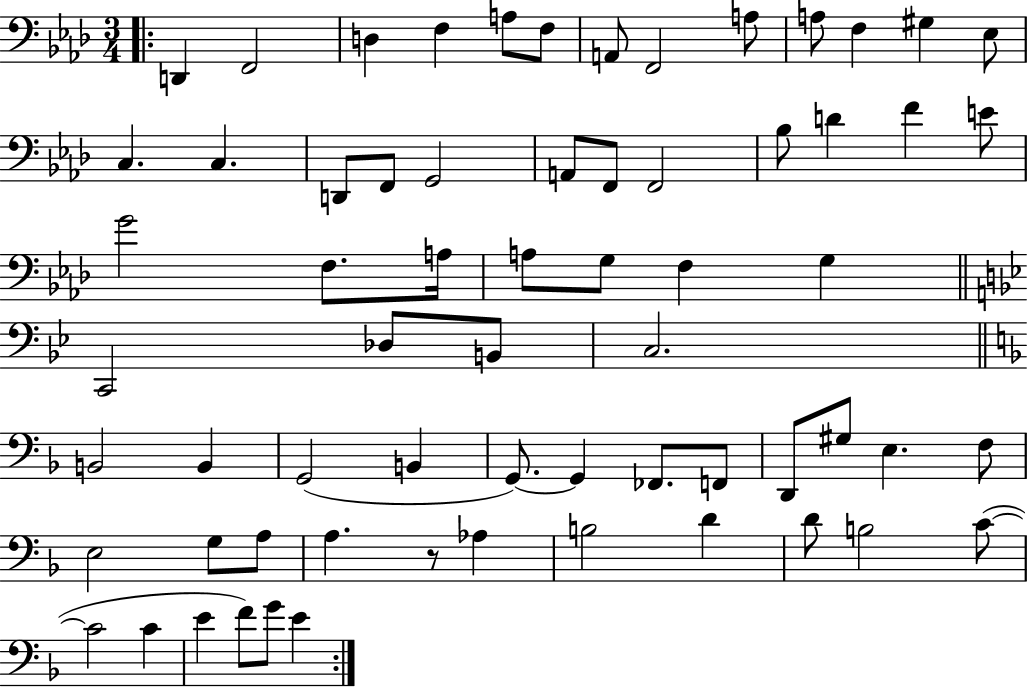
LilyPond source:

{
  \clef bass
  \numericTimeSignature
  \time 3/4
  \key aes \major
  \repeat volta 2 { \bar ".|:" d,4 f,2 | d4 f4 a8 f8 | a,8 f,2 a8 | a8 f4 gis4 ees8 | \break c4. c4. | d,8 f,8 g,2 | a,8 f,8 f,2 | bes8 d'4 f'4 e'8 | \break g'2 f8. a16 | a8 g8 f4 g4 | \bar "||" \break \key g \minor c,2 des8 b,8 | c2. | \bar "||" \break \key f \major b,2 b,4 | g,2( b,4 | g,8.~) g,4 fes,8. f,8 | d,8 gis8 e4. f8 | \break e2 g8 a8 | a4. r8 aes4 | b2 d'4 | d'8 b2 c'8~( | \break c'2 c'4 | e'4 f'8) g'8 e'4 | }
}